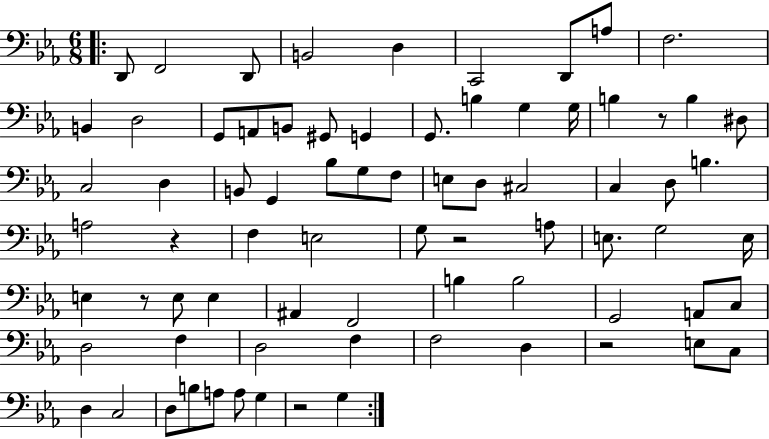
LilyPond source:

{
  \clef bass
  \numericTimeSignature
  \time 6/8
  \key ees \major
  \repeat volta 2 { \bar ".|:" d,8 f,2 d,8 | b,2 d4 | c,2 d,8 a8 | f2. | \break b,4 d2 | g,8 a,8 b,8 gis,8 g,4 | g,8. b4 g4 g16 | b4 r8 b4 dis8 | \break c2 d4 | b,8 g,4 bes8 g8 f8 | e8 d8 cis2 | c4 d8 b4. | \break a2 r4 | f4 e2 | g8 r2 a8 | e8. g2 e16 | \break e4 r8 e8 e4 | ais,4 f,2 | b4 b2 | g,2 a,8 c8 | \break d2 f4 | d2 f4 | f2 d4 | r2 e8 c8 | \break d4 c2 | d8 b8 a8 a8 g4 | r2 g4 | }
}